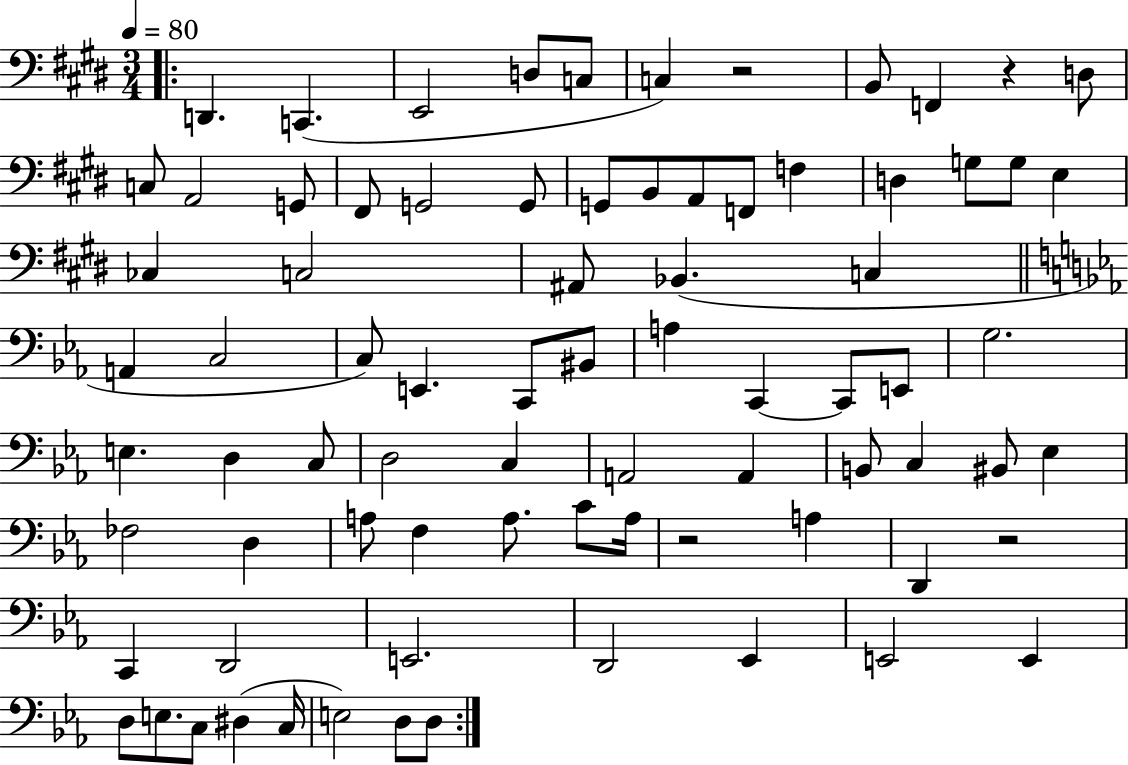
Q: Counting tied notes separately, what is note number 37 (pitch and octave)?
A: C2